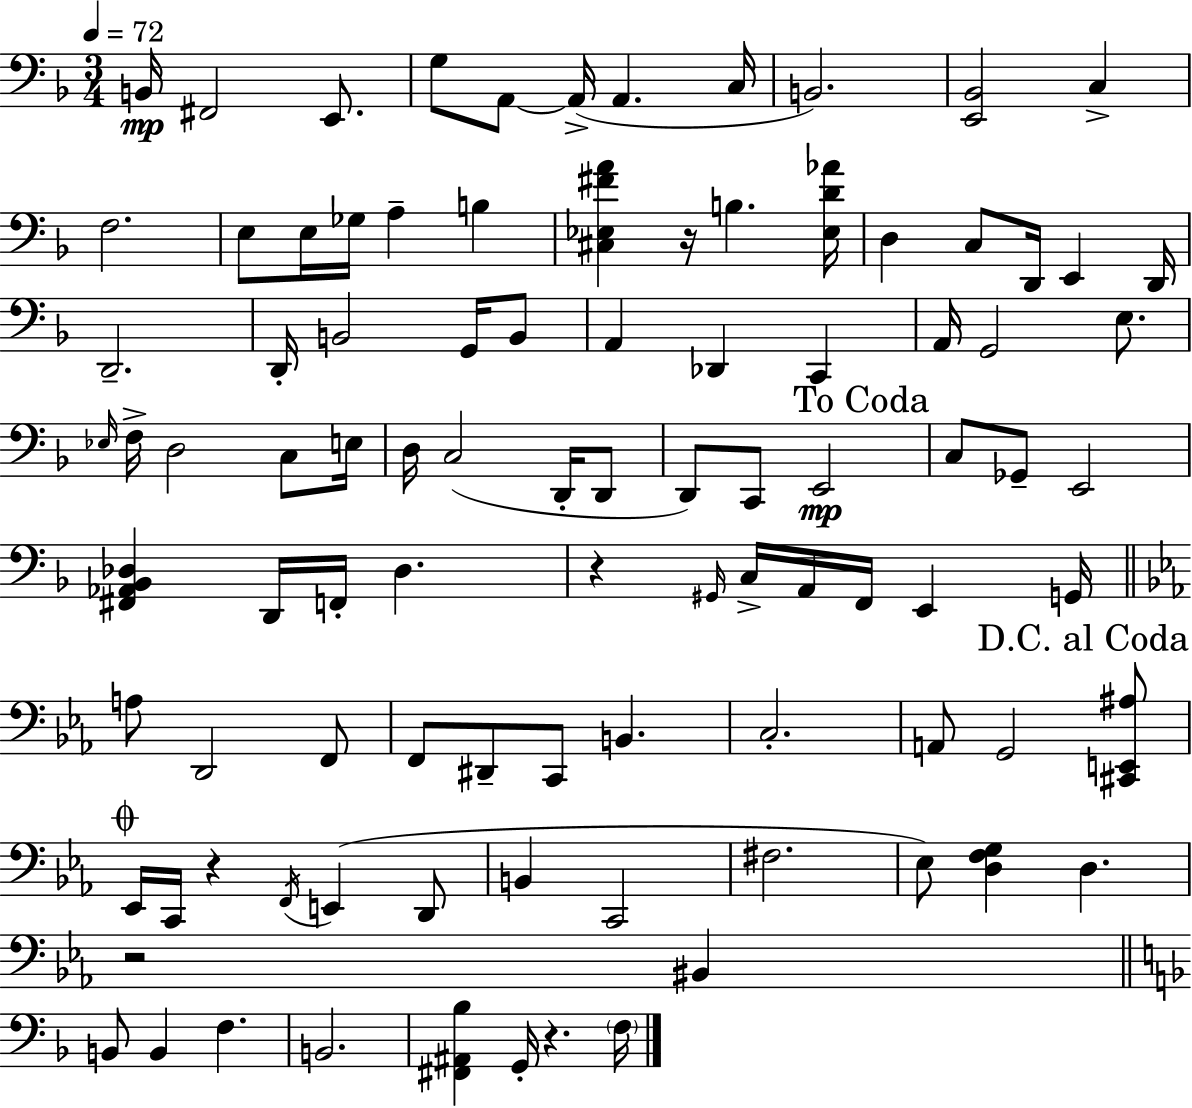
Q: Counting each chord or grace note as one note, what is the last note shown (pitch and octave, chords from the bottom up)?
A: F3